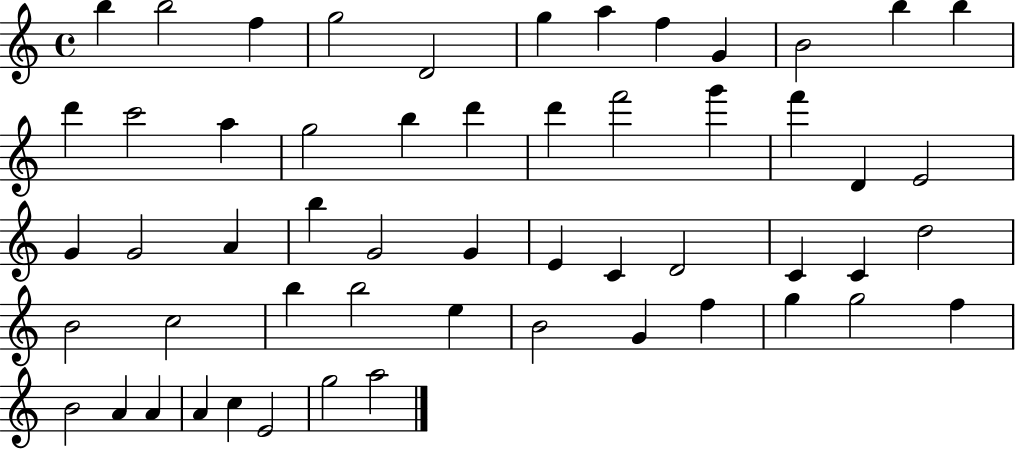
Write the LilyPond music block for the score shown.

{
  \clef treble
  \time 4/4
  \defaultTimeSignature
  \key c \major
  b''4 b''2 f''4 | g''2 d'2 | g''4 a''4 f''4 g'4 | b'2 b''4 b''4 | \break d'''4 c'''2 a''4 | g''2 b''4 d'''4 | d'''4 f'''2 g'''4 | f'''4 d'4 e'2 | \break g'4 g'2 a'4 | b''4 g'2 g'4 | e'4 c'4 d'2 | c'4 c'4 d''2 | \break b'2 c''2 | b''4 b''2 e''4 | b'2 g'4 f''4 | g''4 g''2 f''4 | \break b'2 a'4 a'4 | a'4 c''4 e'2 | g''2 a''2 | \bar "|."
}